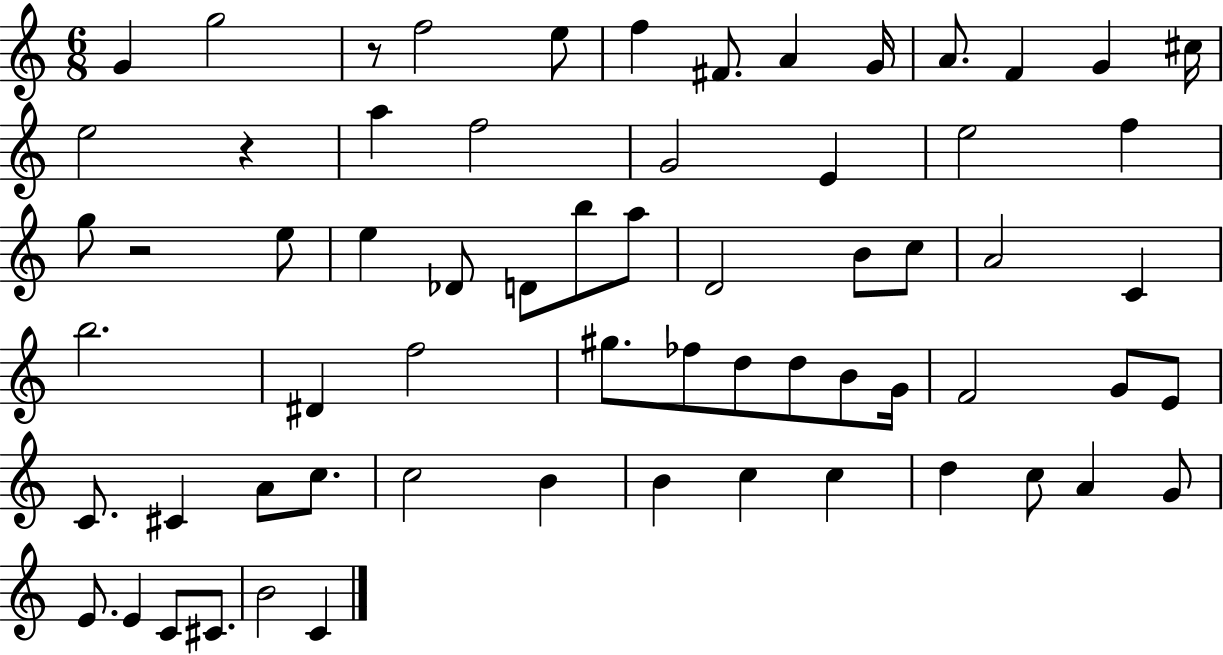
G4/q G5/h R/e F5/h E5/e F5/q F#4/e. A4/q G4/s A4/e. F4/q G4/q C#5/s E5/h R/q A5/q F5/h G4/h E4/q E5/h F5/q G5/e R/h E5/e E5/q Db4/e D4/e B5/e A5/e D4/h B4/e C5/e A4/h C4/q B5/h. D#4/q F5/h G#5/e. Fb5/e D5/e D5/e B4/e G4/s F4/h G4/e E4/e C4/e. C#4/q A4/e C5/e. C5/h B4/q B4/q C5/q C5/q D5/q C5/e A4/q G4/e E4/e. E4/q C4/e C#4/e. B4/h C4/q